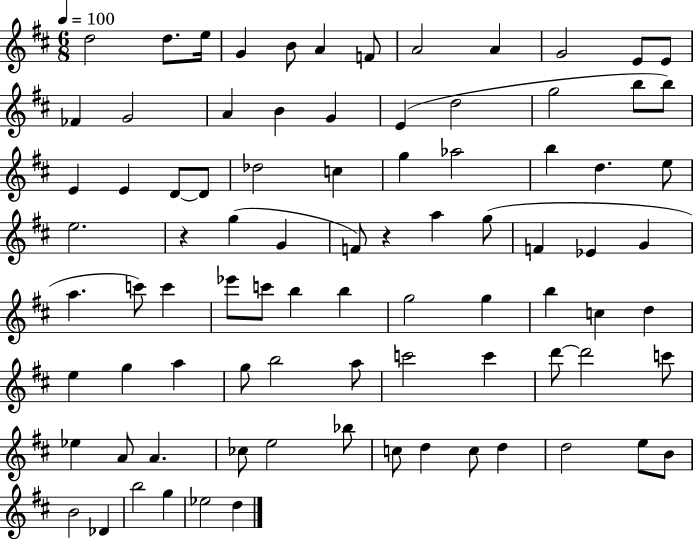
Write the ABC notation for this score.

X:1
T:
M:6/8
L:1/8
Q:1/4=100
K:D
d4 d3/2 e/2 | G2 B A2 =F | A4 A2 | G4 E E |
_F2 G4 | A2 B2 G2 | (E2 d4 | g4 b b) |
E2 E2 D- D | _d4 =c2 | g2 _a4 | b2 d3 e |
e6 | z2 (g2 G2 | =F) z2 a2 (g | =F2 _E2 G2 |
a3 =c') =c'2 | _e' =c' b2 b2 | g4 g2 | b2 =c2 d2 |
e2 g2 a2 | g b4 a | =c'4 =c'2 | d'- d'4 =c' |
_e2 A A3 | _c e4 _b | =c d2 =c d2 | d4 e B |
B4 _D2 | b4 g2 | _e4 d2 |]